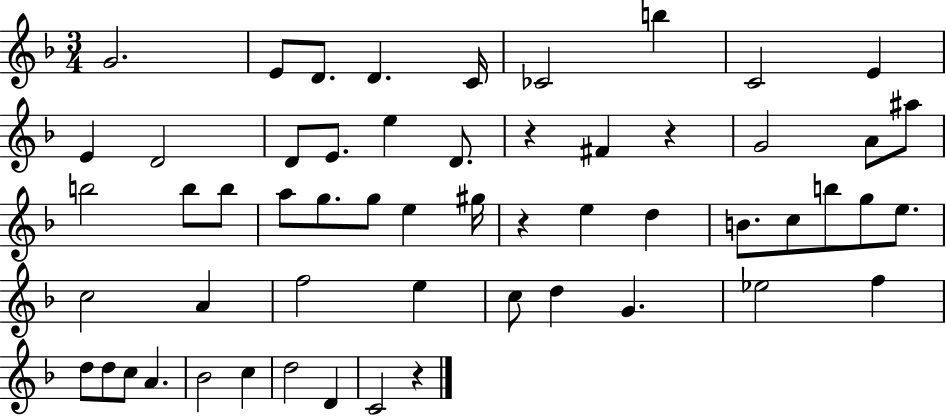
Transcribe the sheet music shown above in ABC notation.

X:1
T:
M:3/4
L:1/8
K:F
G6 | E D3/2 D3 C/2 | _C4 =b2 | C4 E2 |
E2 D4 | D E3/2 e2 D3/2 | z2 ^F2 z2 | G4 A ^a |
=b4 =b =b | a g3/2 g e2 ^g/2 | z2 e2 d2 | =B3/2 c =b g e3/2 |
c4 A2 | f4 e2 | c d2 G3 | _e4 f2 |
d d c A3 | B4 c2 | d4 D2 | C4 z2 |]